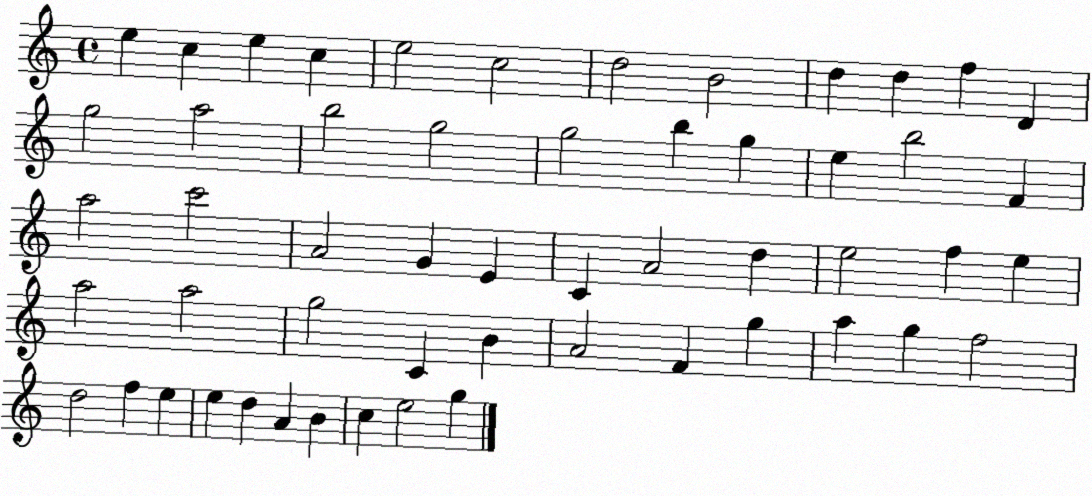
X:1
T:
M:C
L:1/8
K:C
e2 c2 e2 c2 | e4 c4 | d4 B4 | d2 d2 f2 D2 |
g4 a4 | b4 g4 | g4 b2 g2 | e2 b4 F2 |
a4 c'4 | A4 G2 E2 | C2 A4 d2 | e4 f2 e2 |
a4 a4 | g4 C2 B2 | A4 F2 g2 | a2 g2 f4 |
d4 f2 e2 | e2 d2 A2 B2 | c2 e4 g2 |]